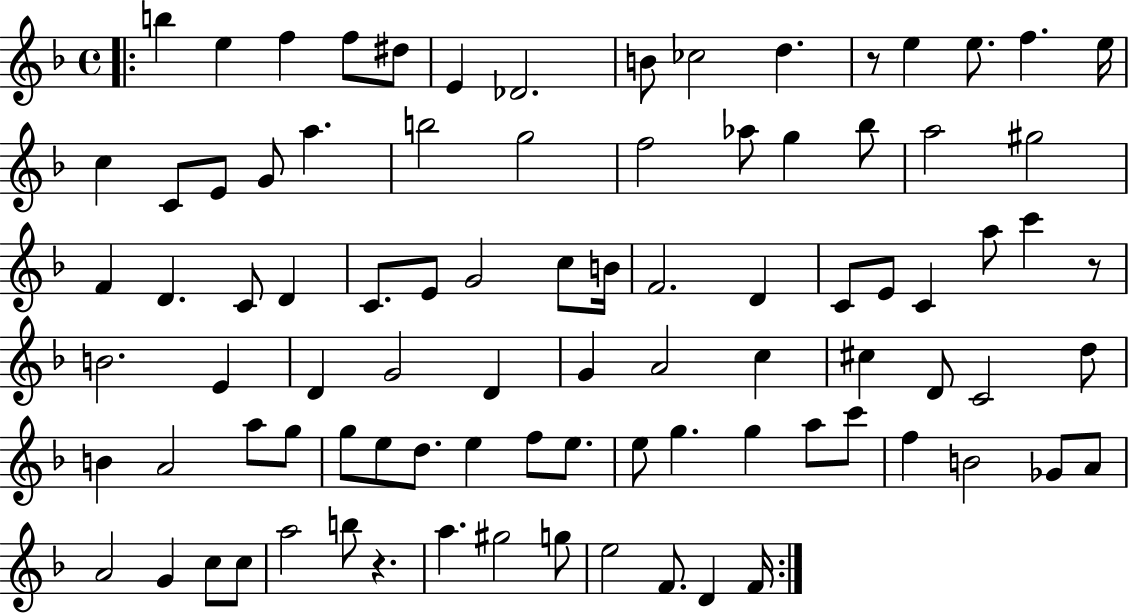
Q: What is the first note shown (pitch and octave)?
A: B5